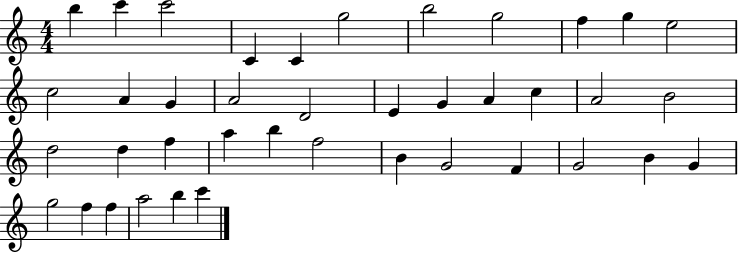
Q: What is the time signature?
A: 4/4